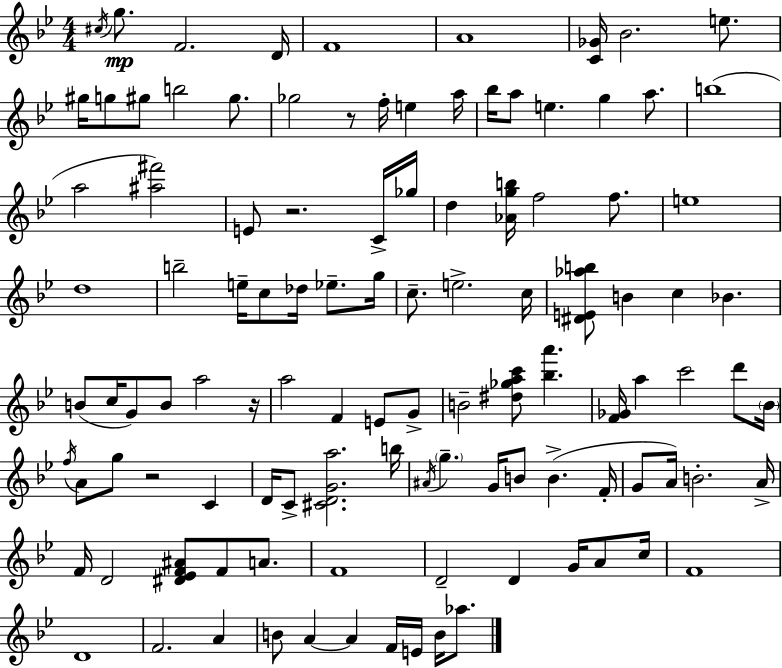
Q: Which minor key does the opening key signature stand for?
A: G minor